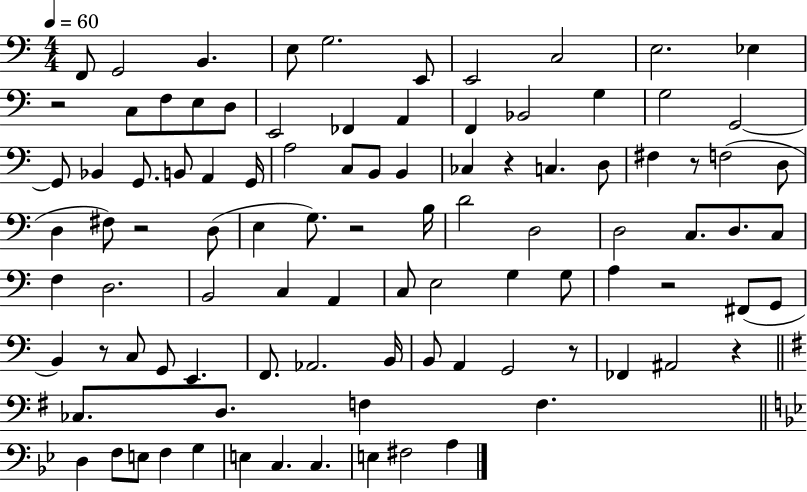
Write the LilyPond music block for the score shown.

{
  \clef bass
  \numericTimeSignature
  \time 4/4
  \key c \major
  \tempo 4 = 60
  f,8 g,2 b,4. | e8 g2. e,8 | e,2 c2 | e2. ees4 | \break r2 c8 f8 e8 d8 | e,2 fes,4 a,4 | f,4 bes,2 g4 | g2 g,2~ | \break g,8 bes,4 g,8. b,8 a,4 g,16 | a2 c8 b,8 b,4 | ces4 r4 c4. d8 | fis4 r8 f2( d8 | \break d4 fis8) r2 d8( | e4 g8.) r2 b16 | d'2 d2 | d2 c8. d8. c8 | \break f4 d2. | b,2 c4 a,4 | c8 e2 g4 g8 | a4 r2 fis,8( g,8 | \break b,4) r8 c8 g,8 e,4. | f,8. aes,2. b,16 | b,8 a,4 g,2 r8 | fes,4 ais,2 r4 | \break \bar "||" \break \key e \minor ces8. d8. f4 f4. | \bar "||" \break \key bes \major d4 f8 e8 f4 g4 | e4 c4. c4. | e4 fis2 a4 | \bar "|."
}